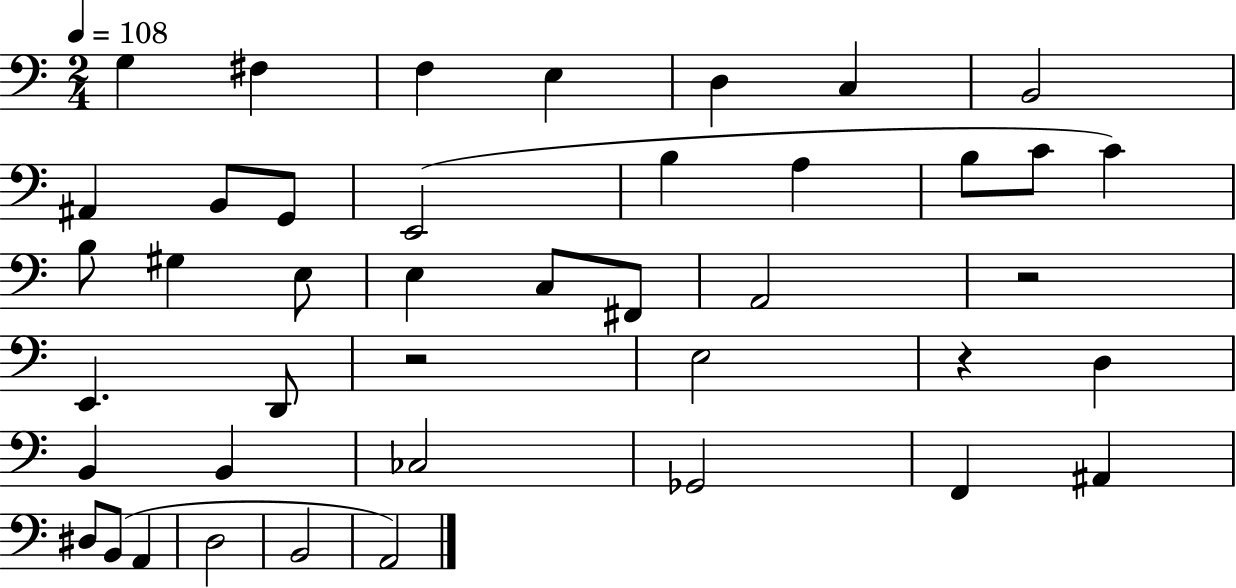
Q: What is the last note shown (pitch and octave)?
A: A2